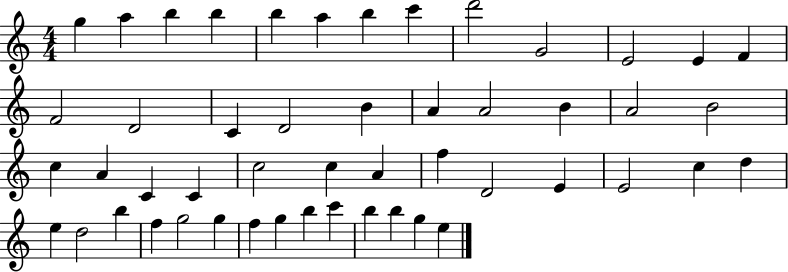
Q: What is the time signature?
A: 4/4